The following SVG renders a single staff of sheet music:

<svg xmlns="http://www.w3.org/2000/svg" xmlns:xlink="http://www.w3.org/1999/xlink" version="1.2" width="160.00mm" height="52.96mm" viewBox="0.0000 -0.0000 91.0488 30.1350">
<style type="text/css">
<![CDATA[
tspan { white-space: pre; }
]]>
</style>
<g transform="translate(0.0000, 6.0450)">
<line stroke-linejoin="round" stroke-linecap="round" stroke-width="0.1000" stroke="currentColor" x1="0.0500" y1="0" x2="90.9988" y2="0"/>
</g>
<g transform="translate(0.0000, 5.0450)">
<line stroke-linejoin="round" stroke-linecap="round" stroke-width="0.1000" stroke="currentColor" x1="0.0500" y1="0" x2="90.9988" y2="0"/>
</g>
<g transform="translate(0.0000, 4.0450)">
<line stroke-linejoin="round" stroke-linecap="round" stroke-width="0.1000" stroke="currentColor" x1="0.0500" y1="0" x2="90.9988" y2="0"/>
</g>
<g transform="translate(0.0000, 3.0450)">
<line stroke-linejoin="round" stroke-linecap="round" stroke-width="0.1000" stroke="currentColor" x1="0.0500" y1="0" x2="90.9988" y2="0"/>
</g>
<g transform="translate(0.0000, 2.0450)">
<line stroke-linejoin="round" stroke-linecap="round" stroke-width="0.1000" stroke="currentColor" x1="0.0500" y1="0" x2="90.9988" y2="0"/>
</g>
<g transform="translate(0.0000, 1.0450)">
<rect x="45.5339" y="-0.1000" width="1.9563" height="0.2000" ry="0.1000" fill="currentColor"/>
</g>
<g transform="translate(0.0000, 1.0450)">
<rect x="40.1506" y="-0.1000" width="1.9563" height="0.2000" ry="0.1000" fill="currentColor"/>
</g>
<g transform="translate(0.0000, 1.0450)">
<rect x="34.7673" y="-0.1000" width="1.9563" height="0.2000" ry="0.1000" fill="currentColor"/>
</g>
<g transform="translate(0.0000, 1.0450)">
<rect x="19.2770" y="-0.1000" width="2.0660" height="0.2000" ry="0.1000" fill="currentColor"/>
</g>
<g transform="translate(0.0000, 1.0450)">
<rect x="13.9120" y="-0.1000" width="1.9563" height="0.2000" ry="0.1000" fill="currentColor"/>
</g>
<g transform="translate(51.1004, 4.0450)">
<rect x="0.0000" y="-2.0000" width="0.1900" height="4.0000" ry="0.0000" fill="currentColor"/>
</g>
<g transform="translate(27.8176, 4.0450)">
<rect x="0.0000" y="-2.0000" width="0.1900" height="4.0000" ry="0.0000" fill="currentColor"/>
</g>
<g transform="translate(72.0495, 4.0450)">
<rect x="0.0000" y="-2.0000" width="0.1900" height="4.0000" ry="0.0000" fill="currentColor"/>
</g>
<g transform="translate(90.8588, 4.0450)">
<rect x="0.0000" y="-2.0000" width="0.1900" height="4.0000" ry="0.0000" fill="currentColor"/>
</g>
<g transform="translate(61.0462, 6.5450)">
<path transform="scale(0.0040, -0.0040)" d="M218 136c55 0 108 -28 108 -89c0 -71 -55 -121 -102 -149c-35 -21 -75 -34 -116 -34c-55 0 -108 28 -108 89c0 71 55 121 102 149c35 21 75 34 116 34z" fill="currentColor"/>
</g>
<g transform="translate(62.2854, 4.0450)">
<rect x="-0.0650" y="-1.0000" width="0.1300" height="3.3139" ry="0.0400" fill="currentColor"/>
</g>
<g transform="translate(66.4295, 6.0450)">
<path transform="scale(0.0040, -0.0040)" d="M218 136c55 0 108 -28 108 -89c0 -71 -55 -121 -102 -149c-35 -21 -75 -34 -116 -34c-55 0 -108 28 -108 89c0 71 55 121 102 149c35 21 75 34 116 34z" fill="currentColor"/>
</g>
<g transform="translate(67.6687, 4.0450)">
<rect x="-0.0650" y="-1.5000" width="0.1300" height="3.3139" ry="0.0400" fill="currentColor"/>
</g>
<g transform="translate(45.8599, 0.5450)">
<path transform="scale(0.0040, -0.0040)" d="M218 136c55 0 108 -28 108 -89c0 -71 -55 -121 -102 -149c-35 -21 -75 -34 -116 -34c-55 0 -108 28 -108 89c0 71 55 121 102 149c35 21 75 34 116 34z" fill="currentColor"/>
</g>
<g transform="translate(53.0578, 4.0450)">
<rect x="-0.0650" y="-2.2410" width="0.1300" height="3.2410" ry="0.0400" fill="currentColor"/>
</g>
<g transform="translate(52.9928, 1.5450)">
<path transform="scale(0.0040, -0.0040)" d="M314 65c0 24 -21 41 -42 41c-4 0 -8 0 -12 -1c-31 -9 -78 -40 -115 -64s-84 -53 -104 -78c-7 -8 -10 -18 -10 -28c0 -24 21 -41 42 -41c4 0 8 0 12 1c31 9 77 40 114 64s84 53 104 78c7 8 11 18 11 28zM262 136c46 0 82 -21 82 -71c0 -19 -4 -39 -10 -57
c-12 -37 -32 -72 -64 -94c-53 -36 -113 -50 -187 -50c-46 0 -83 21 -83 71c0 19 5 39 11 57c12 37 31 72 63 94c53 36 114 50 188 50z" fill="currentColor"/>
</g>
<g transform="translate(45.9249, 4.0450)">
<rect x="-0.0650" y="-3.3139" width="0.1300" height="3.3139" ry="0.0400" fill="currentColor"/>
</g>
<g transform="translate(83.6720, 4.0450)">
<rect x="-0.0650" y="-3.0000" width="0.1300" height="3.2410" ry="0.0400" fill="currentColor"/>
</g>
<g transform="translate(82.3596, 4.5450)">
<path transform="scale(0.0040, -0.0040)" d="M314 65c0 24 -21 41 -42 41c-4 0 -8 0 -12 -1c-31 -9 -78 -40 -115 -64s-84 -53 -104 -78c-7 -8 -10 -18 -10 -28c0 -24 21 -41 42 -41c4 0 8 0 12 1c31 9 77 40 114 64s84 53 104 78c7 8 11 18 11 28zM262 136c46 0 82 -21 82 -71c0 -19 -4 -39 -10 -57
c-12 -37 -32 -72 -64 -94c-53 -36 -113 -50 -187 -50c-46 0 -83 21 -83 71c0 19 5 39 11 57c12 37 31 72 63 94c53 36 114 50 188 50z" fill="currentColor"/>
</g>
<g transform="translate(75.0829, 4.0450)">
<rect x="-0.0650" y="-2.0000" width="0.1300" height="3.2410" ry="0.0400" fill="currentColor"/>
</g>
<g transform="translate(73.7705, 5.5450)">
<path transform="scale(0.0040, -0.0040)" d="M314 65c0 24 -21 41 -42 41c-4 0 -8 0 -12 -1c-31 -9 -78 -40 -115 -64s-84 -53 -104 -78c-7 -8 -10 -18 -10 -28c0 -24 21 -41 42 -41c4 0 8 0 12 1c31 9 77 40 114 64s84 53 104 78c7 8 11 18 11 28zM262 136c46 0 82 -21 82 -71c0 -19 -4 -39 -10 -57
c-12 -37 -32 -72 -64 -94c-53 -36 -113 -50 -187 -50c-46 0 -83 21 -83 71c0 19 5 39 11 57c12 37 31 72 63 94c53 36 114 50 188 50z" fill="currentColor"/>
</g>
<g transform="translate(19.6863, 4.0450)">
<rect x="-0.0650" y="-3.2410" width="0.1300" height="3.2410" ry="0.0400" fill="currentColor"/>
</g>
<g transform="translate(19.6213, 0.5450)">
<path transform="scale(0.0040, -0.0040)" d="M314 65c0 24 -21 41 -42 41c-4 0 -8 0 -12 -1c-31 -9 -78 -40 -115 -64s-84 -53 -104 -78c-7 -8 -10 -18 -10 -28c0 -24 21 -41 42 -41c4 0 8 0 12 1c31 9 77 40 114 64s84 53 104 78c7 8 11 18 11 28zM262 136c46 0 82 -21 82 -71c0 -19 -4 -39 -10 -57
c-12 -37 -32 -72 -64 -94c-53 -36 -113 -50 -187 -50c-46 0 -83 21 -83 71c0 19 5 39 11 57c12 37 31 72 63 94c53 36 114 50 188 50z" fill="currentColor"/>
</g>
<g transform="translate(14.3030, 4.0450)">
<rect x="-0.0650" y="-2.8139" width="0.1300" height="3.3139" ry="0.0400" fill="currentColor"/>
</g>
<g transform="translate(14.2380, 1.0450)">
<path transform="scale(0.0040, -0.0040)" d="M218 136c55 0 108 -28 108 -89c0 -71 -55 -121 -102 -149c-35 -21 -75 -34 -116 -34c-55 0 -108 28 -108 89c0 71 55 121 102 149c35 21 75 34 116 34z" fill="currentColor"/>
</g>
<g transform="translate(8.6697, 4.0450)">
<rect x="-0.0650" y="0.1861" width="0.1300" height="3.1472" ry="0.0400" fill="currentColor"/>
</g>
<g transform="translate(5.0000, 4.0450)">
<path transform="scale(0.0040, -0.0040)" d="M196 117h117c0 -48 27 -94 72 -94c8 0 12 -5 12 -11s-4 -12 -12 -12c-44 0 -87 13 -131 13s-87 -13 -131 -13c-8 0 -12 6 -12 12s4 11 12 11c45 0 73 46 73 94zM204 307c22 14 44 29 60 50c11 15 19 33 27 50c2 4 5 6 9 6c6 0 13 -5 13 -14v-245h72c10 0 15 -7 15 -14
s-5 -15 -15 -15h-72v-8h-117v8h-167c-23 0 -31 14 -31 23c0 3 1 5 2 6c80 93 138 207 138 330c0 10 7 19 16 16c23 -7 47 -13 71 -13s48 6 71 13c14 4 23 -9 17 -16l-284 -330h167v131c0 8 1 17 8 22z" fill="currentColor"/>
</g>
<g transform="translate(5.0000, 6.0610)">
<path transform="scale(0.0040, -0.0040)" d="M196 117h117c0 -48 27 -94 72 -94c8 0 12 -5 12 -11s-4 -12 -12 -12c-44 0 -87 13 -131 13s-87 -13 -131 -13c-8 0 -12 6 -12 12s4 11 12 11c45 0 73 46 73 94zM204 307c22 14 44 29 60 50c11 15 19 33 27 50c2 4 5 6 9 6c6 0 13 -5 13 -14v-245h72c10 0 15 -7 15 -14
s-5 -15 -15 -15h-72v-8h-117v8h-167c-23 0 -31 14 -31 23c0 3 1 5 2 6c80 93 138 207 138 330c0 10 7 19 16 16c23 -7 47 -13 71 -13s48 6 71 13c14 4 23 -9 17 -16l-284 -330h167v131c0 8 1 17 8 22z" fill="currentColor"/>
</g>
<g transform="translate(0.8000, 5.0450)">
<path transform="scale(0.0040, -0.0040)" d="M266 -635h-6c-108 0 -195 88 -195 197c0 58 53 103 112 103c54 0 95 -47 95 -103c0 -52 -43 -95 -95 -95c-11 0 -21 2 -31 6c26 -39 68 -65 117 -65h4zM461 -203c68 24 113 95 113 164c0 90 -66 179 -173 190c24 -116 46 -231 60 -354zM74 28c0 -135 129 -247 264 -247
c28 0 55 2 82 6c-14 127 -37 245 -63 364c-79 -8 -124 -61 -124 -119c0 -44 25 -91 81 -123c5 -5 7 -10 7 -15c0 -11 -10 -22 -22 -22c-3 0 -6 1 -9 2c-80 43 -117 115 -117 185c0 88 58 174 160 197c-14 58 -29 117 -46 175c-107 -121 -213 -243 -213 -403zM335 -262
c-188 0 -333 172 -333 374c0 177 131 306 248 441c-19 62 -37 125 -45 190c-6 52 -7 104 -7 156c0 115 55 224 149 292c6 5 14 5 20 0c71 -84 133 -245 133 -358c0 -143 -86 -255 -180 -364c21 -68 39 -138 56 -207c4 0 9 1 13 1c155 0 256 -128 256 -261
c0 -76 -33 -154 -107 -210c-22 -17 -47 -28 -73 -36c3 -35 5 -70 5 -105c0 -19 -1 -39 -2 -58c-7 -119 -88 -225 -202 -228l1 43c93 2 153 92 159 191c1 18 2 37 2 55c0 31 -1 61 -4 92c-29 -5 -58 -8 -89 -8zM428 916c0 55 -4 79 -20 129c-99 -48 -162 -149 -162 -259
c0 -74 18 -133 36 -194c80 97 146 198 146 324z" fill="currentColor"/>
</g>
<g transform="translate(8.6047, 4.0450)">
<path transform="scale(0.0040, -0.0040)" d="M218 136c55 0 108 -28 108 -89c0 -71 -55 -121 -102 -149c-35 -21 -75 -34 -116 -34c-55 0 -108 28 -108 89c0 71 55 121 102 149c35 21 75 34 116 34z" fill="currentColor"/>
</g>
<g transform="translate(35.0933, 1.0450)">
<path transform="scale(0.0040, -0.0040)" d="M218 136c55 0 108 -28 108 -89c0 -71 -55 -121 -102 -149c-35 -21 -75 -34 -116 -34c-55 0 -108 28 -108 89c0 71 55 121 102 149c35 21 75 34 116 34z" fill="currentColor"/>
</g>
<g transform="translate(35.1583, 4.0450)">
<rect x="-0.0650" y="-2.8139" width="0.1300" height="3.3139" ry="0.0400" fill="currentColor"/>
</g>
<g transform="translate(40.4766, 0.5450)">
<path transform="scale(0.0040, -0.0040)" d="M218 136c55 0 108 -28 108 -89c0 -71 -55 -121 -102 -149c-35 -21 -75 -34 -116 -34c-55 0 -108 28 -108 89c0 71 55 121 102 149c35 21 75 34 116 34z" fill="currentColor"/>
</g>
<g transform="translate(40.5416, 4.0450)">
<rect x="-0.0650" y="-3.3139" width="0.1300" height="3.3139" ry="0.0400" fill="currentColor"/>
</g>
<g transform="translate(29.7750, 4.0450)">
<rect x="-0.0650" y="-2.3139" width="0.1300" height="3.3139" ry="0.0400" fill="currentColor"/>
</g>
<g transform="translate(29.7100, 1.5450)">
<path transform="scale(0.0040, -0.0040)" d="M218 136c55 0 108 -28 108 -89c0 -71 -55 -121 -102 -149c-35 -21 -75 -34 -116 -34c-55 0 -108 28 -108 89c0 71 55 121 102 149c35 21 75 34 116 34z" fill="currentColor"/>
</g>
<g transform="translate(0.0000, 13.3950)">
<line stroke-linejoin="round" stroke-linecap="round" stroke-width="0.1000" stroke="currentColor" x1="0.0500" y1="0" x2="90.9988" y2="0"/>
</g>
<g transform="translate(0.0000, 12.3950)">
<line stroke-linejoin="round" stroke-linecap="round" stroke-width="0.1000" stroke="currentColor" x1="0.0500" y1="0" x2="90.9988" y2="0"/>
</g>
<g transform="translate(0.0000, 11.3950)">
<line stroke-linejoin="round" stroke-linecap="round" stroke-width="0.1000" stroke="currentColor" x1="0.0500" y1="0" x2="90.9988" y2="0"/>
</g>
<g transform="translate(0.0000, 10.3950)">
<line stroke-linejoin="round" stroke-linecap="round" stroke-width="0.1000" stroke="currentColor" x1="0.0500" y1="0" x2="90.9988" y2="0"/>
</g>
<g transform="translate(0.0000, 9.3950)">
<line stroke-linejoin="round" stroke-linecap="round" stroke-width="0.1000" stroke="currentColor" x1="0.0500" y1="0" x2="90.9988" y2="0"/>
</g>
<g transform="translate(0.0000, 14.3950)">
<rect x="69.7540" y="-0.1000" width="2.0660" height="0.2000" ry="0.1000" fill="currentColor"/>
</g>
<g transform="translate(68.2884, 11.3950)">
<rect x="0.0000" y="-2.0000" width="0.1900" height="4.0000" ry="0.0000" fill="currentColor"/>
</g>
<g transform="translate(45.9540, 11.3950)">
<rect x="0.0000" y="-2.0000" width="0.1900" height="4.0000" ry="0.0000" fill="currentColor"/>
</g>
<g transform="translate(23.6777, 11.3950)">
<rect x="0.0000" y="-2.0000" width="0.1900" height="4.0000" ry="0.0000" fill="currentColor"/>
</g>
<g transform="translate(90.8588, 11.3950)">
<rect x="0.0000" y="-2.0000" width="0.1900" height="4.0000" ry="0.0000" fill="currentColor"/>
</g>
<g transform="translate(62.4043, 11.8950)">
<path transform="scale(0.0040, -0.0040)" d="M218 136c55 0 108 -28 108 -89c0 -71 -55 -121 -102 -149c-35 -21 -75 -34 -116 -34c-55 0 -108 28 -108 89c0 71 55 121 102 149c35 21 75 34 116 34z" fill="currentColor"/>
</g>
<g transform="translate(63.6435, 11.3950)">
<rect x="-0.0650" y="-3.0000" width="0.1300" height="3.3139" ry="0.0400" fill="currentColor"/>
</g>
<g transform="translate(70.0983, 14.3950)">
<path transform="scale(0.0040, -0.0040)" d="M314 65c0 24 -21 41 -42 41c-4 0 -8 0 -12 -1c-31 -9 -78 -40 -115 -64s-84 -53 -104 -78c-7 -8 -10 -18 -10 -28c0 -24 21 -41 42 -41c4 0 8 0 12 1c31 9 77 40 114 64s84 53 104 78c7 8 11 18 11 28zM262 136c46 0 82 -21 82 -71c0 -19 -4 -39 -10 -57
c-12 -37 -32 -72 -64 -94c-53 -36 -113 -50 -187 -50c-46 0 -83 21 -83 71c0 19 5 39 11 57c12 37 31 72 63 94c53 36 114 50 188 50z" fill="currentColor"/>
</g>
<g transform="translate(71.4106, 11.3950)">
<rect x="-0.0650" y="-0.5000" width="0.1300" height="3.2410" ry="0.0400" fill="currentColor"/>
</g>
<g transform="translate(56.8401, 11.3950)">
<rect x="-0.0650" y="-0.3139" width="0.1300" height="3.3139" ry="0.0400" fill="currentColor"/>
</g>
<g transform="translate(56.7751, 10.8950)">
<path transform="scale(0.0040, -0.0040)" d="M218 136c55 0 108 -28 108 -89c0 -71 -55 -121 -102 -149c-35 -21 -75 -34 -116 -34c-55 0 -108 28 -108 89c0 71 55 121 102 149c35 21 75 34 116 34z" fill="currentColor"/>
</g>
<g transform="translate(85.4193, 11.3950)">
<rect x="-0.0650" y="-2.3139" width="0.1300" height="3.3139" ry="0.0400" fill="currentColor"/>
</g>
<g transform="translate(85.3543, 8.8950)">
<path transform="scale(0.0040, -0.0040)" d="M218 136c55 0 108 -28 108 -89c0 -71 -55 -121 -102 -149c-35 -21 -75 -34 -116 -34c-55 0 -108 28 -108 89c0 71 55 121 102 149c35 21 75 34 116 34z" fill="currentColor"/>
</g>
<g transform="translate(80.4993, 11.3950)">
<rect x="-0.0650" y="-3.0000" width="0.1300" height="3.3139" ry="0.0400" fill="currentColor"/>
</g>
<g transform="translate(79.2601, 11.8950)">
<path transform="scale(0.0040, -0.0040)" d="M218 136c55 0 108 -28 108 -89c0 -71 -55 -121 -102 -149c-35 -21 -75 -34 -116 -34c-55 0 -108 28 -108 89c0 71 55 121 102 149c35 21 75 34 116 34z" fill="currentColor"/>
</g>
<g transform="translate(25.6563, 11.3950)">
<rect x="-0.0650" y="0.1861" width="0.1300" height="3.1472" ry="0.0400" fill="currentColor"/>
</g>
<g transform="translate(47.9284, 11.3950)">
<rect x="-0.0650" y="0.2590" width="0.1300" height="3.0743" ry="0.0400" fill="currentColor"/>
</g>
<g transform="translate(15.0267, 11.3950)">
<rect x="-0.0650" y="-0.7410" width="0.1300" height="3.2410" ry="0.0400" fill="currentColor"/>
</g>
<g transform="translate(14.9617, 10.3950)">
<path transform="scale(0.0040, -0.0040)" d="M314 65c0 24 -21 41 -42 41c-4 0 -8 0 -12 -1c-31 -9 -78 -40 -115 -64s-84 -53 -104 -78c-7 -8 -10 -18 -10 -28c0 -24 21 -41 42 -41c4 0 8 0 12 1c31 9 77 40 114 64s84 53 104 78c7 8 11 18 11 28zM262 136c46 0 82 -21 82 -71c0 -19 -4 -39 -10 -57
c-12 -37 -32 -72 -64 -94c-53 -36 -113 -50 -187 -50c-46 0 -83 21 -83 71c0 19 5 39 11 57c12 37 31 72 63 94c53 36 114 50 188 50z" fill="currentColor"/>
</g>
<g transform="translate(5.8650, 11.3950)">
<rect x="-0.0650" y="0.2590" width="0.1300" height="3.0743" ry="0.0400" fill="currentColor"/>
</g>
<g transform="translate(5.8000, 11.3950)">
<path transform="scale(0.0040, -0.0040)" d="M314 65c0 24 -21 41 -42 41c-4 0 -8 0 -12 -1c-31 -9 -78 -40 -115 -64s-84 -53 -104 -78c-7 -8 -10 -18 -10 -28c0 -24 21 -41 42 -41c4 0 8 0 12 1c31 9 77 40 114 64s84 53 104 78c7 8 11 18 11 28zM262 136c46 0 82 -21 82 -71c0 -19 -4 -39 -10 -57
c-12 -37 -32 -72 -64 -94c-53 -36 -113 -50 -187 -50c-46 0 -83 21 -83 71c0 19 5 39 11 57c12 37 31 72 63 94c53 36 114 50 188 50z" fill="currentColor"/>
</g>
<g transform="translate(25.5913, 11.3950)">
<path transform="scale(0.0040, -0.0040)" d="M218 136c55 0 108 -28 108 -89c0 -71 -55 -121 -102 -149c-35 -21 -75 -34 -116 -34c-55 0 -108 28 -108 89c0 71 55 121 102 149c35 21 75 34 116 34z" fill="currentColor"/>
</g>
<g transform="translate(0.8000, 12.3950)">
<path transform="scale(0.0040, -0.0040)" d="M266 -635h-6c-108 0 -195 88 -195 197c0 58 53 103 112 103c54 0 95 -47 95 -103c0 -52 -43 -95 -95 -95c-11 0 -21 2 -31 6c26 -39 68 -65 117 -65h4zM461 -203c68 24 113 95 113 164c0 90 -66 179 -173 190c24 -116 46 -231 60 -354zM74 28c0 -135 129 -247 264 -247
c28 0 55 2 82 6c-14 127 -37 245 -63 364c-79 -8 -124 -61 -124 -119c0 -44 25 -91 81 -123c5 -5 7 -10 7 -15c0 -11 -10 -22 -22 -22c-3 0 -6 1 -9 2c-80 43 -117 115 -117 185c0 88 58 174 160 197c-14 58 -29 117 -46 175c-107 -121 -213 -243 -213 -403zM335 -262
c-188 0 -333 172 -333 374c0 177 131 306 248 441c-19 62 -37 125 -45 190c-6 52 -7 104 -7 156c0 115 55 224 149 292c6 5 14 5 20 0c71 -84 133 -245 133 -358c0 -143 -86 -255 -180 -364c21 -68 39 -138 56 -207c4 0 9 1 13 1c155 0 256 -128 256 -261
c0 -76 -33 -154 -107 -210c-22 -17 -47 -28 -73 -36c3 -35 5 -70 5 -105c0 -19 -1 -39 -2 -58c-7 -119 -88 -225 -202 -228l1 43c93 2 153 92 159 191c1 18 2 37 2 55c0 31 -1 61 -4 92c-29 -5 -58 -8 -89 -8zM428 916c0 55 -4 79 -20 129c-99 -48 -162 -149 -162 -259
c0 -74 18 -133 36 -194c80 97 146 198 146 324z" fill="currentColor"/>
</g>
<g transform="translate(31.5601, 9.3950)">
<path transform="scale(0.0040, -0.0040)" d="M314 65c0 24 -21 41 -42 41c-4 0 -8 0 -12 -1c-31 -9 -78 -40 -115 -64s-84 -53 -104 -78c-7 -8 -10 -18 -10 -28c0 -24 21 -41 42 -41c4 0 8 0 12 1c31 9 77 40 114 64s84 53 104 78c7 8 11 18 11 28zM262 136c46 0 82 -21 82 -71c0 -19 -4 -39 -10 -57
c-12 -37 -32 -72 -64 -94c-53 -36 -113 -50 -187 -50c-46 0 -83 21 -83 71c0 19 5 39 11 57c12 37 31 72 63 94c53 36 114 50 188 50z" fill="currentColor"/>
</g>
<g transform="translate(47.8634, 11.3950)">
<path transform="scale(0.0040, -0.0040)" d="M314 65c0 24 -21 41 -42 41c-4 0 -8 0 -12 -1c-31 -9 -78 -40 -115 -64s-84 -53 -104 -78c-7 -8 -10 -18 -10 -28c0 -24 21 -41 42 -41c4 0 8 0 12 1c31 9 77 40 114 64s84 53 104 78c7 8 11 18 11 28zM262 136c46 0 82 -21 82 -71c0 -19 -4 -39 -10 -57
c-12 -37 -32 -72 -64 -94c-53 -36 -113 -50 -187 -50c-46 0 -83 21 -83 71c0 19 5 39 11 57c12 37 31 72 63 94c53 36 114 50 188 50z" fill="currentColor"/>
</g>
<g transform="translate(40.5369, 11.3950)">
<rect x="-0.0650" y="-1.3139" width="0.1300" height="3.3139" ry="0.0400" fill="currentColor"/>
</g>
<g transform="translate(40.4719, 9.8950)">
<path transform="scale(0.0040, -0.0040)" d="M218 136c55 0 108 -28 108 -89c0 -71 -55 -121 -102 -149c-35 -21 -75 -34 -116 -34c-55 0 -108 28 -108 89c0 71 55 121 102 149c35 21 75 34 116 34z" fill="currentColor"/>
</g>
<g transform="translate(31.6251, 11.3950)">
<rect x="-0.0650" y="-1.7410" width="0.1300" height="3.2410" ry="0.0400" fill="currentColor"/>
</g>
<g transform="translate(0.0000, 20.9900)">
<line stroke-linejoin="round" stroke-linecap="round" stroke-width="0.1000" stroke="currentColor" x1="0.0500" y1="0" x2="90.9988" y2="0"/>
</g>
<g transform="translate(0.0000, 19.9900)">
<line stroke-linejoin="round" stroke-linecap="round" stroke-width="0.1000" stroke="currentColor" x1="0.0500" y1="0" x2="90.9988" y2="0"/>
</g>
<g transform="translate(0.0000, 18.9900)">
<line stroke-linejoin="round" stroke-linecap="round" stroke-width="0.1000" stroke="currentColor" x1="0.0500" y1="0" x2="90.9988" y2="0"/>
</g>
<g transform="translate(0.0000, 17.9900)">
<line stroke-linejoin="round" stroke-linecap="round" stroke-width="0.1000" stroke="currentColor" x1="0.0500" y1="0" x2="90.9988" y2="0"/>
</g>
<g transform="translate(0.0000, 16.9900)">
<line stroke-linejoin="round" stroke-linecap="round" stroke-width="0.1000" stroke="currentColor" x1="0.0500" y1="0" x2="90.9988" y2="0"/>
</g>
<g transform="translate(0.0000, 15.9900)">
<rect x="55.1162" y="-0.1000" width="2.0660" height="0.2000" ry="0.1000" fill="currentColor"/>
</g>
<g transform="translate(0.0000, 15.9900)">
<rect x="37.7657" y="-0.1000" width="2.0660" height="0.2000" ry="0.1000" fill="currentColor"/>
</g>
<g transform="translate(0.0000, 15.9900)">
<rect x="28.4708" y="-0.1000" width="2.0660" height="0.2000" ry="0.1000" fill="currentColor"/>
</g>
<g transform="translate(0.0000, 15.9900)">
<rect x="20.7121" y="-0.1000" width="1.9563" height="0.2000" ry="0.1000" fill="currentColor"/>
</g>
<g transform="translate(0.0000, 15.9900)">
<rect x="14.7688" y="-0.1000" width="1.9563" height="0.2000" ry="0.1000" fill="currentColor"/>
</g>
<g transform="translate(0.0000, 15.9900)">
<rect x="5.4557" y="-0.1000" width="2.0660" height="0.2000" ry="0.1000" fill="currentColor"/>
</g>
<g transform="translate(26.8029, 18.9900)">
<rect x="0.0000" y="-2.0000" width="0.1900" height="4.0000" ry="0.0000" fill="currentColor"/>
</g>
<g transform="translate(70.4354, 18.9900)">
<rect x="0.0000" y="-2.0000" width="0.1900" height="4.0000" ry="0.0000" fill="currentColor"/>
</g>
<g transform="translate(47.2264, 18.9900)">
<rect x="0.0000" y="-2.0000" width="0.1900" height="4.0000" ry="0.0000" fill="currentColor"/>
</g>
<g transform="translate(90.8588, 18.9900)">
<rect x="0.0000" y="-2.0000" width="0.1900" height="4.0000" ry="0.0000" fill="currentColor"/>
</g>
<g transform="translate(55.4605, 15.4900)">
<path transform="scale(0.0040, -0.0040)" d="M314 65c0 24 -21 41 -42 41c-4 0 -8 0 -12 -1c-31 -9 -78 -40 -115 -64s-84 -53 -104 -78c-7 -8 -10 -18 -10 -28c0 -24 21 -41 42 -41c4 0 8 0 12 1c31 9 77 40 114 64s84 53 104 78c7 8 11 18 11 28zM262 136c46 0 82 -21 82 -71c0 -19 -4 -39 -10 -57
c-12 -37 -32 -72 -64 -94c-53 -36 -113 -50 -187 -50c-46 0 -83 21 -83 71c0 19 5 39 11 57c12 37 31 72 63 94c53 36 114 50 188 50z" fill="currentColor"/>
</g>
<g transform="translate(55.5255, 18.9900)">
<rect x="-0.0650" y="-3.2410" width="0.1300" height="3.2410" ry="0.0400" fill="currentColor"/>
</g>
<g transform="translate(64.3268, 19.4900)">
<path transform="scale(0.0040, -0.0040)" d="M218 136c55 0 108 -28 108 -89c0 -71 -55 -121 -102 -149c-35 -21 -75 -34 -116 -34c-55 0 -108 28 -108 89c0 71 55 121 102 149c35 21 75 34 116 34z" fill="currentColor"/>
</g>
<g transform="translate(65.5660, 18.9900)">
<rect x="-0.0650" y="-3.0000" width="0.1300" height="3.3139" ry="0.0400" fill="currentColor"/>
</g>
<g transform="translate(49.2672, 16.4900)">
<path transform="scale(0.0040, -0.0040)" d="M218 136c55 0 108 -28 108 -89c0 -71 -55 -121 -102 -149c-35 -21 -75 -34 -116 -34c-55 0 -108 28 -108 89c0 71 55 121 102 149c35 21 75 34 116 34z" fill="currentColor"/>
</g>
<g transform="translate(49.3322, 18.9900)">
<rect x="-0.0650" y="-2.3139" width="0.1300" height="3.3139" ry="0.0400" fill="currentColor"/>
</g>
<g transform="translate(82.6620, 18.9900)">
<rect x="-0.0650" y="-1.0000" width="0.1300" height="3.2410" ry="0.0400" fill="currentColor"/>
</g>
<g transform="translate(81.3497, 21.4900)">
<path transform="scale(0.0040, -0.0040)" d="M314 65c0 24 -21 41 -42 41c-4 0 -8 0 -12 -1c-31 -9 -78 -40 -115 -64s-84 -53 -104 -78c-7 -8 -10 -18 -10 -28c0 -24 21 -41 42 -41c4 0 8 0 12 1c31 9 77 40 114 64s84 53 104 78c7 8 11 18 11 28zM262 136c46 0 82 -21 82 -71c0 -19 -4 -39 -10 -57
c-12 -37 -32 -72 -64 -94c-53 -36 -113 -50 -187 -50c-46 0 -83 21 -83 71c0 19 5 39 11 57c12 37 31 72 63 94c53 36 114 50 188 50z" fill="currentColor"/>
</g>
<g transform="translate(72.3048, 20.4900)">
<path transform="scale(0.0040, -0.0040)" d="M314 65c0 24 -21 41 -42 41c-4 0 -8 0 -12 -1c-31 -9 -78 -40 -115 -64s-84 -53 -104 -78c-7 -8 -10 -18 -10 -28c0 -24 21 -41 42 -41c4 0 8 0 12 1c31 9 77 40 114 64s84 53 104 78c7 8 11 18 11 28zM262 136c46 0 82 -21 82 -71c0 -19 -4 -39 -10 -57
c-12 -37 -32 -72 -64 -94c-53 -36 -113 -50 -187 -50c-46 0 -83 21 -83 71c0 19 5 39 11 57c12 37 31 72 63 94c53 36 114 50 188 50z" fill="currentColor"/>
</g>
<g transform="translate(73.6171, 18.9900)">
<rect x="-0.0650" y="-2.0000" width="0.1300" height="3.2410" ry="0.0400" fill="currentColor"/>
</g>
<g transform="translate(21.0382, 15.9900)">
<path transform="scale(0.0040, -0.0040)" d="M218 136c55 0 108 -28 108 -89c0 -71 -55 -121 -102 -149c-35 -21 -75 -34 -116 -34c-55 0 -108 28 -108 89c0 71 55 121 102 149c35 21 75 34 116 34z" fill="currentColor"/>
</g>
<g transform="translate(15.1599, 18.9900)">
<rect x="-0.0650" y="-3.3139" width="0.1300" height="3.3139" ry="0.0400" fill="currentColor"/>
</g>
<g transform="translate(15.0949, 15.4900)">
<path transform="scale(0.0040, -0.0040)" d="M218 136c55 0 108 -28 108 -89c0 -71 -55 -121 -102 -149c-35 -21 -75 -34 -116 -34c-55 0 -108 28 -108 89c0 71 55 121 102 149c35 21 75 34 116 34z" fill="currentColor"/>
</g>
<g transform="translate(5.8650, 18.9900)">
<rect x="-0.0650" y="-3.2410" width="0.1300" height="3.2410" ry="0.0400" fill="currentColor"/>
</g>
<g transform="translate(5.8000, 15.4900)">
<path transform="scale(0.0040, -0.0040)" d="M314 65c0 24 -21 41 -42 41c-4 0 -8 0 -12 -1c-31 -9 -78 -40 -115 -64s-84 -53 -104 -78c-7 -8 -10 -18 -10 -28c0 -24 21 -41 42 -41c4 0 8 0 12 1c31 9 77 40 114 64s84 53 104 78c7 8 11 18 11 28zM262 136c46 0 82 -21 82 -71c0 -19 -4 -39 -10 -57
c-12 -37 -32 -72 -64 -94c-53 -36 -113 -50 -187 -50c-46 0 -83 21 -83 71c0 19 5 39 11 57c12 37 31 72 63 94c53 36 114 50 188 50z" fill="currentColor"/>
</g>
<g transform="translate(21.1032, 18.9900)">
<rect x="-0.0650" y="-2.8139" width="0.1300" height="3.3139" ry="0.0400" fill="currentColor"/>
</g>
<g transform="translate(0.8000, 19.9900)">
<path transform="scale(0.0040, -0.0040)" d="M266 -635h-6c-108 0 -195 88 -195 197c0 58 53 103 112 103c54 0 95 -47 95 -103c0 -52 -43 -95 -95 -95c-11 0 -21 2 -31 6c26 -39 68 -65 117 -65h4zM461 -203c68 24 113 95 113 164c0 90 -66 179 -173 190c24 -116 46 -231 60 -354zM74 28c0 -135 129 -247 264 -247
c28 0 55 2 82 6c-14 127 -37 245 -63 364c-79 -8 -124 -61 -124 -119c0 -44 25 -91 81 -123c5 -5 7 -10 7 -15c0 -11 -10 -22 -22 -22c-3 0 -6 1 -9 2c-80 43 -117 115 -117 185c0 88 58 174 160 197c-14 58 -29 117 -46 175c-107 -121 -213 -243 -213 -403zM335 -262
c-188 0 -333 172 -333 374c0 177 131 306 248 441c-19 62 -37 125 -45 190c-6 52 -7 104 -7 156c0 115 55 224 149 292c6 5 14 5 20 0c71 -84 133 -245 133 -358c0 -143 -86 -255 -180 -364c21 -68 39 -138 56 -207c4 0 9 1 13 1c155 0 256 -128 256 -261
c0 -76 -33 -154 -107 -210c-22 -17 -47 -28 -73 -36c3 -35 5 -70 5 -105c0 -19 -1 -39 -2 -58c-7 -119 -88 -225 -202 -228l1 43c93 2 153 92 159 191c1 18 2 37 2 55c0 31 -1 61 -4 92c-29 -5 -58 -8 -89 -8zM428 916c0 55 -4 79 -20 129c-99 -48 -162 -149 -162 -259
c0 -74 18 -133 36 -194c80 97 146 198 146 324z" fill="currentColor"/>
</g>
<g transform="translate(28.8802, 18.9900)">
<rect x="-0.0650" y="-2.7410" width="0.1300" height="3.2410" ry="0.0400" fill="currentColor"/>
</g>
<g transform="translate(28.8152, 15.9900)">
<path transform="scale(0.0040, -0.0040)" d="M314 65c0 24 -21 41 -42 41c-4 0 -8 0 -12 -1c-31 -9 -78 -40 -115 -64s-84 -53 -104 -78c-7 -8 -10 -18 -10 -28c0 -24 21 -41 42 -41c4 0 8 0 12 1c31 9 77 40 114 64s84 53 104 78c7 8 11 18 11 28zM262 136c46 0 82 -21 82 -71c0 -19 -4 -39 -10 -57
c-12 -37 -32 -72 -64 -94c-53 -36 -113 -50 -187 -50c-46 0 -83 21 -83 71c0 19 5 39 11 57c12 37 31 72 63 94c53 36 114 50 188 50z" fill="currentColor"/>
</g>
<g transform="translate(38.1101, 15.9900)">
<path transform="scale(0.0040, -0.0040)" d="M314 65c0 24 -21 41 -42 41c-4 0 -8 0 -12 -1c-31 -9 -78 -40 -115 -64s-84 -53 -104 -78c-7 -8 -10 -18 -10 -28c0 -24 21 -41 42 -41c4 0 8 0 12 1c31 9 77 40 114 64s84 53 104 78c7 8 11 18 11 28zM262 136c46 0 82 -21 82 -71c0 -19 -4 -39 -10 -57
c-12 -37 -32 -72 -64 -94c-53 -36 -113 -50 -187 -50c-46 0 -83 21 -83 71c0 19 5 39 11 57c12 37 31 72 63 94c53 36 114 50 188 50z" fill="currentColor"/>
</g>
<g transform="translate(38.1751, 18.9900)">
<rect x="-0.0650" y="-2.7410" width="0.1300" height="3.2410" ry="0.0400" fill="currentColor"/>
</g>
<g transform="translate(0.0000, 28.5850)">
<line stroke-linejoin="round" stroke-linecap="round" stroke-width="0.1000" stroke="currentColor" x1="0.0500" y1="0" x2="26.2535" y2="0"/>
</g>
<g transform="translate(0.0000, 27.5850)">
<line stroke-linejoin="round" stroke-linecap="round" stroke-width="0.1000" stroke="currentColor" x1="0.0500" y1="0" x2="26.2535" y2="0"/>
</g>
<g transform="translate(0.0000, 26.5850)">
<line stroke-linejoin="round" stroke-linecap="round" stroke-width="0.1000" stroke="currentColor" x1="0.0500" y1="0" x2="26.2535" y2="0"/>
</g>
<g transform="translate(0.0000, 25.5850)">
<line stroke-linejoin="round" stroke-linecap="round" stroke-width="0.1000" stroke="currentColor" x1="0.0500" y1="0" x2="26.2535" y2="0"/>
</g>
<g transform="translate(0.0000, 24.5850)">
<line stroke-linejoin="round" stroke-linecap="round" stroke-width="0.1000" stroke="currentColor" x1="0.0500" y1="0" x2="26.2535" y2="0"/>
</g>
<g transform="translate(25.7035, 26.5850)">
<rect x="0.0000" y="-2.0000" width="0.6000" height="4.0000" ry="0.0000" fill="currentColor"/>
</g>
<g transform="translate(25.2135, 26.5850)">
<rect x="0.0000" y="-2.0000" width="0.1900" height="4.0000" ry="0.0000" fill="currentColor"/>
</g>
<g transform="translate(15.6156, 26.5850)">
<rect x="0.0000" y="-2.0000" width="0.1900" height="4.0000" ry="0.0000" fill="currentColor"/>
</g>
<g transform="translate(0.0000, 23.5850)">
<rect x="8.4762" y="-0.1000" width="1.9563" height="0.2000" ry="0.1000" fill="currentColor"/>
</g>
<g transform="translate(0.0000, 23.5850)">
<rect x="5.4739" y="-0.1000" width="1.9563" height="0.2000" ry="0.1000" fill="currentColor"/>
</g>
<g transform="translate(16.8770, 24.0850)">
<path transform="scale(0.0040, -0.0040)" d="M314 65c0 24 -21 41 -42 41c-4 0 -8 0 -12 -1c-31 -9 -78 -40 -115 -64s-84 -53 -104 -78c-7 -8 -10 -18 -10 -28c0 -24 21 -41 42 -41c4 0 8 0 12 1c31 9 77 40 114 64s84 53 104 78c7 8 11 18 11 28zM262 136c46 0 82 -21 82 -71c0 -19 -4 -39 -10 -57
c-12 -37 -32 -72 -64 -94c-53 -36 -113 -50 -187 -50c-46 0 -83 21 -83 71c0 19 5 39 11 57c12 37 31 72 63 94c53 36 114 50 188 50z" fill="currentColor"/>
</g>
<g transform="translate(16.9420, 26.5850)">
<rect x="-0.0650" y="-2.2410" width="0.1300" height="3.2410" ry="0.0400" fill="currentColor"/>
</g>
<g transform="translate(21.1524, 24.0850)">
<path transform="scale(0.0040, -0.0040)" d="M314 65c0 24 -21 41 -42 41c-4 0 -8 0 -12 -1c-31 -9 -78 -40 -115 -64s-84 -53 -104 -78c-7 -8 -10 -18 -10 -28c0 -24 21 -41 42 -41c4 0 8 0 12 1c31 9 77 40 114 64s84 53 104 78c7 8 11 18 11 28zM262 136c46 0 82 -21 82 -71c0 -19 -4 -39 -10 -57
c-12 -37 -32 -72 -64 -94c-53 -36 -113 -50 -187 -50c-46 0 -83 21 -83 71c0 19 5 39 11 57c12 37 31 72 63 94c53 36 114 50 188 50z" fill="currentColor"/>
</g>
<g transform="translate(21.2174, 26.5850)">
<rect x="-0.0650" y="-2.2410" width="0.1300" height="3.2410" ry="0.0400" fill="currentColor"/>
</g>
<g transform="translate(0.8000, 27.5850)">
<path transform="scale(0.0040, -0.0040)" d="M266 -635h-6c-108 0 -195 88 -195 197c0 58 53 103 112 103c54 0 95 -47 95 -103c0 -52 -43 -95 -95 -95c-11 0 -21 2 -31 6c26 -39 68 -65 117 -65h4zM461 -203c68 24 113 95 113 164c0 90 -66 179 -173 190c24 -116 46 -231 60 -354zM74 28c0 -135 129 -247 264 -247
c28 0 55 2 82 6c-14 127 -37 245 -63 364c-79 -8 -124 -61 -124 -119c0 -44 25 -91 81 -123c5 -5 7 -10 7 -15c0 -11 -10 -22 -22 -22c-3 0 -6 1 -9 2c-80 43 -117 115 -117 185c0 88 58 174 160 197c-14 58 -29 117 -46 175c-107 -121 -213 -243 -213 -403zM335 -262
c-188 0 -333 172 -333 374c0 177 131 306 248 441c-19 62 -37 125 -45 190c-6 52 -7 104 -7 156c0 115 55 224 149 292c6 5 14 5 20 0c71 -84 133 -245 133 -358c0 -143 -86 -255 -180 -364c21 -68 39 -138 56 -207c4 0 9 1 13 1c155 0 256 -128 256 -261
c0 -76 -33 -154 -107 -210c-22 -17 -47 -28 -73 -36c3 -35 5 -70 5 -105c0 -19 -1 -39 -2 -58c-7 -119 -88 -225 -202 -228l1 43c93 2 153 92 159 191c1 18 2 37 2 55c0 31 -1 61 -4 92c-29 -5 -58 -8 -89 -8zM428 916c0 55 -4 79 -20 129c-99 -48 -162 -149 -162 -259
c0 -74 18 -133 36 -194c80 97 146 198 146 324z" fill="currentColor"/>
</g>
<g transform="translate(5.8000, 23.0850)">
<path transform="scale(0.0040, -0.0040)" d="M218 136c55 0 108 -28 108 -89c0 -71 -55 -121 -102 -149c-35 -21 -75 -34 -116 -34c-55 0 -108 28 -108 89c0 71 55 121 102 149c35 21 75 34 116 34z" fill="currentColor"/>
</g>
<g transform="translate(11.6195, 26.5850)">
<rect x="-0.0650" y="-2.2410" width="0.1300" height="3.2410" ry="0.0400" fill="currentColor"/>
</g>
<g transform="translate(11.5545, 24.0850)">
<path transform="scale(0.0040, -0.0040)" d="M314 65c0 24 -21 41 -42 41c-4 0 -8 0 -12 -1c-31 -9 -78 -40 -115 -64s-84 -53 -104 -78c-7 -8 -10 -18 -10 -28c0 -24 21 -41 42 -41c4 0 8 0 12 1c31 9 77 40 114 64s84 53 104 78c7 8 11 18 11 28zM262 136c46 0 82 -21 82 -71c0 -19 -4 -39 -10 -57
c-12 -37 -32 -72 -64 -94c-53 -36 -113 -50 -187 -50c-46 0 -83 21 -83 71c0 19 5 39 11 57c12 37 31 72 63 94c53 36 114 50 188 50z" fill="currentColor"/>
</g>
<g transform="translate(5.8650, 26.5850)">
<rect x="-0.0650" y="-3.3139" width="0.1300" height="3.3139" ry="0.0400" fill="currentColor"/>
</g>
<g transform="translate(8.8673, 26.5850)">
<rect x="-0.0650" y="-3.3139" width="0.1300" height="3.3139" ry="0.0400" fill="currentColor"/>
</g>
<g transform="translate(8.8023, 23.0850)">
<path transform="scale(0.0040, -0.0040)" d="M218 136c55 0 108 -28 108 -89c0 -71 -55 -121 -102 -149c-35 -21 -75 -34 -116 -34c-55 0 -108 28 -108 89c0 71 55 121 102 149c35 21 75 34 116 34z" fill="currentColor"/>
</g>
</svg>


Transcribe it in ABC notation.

X:1
T:
M:4/4
L:1/8
K:C
B2 a2 b4 | g2 a2 b2 b2 | g4 D2 E2 | F4 A4 |
B4 d4 | B2 f4 e2 | B4 c2 A2 | C4 A2 g2 |
b4 b2 a2 | a4 a4 | g2 b4 A2 | F4 D4 |
b2 b2 g4 | g4 g4 |]